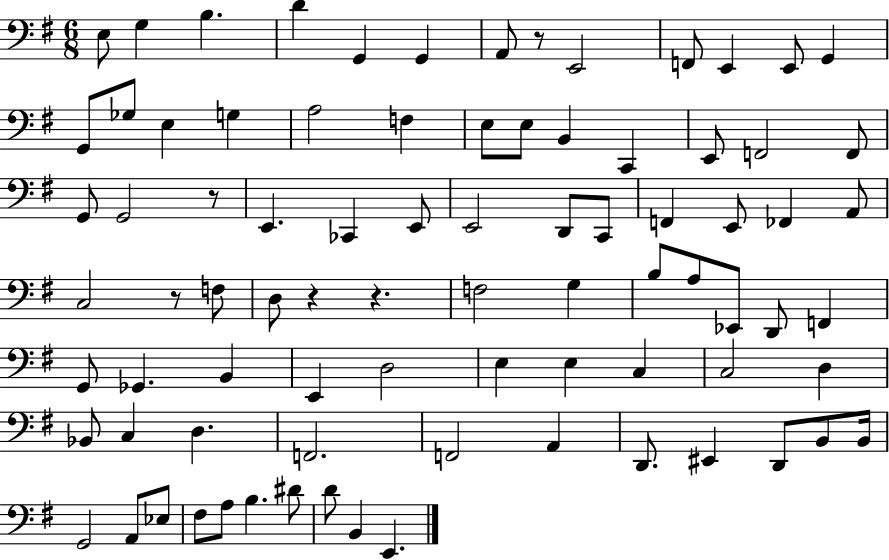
X:1
T:
M:6/8
L:1/8
K:G clef=bass
E, G,2 B,3 | D2 G,,2 G,,2 | A,, z E,,4 | =F,, E,,2 E,, G,,2 |
G,, _G, E,2 =G,2 | A,4 =F,2 | E, E, B,,2 C,,2 | E,, =F,,4 =F,, |
G,, G,,4 z | E,,3 _C,,2 E,, | E,,4 D,, C,, | =F,,2 E,, _F,,2 A,, |
C,4 z =F, | D, z2 z3 | =F,4 G,2 | B, A, _E,, D,, =F,,2 |
G,, _G,,3 B,,2 | E,,2 D,4 | E,2 E,2 C,2 | C,4 D,2 |
_B,, C,2 D,3 | =F,,6 | =F,,4 A,,2 | D,,3/2 ^E,,2 D,, B,, B,,/2 |
G,,4 A,, _E, | F, A, B,3 ^D | D B,,2 E,,3 |]